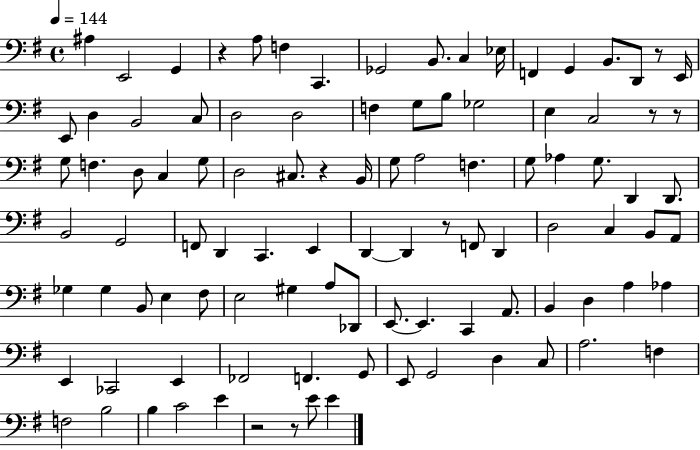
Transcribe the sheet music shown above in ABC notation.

X:1
T:
M:C
L:1/8
Q:1/4=144
K:G clef=bass
^A,2 E,,4 G,,2 | z2 A, =F,2 C,,3 | _G,,4 B,,3/2 C,2 _E,/2 | =F,,2 G,,2 B,,3/2 D,, z E,,/2 |
E,, D,2 B,,4 C, | D,4 D,4 | =F,2 G, B, _G,4 | E,2 C,4 z z |
G, =F,3 D, C,2 G, | D,4 ^C,3/2 z2 B,,/2 | G, A,4 =F,3 | G, _A,2 G,3/2 D,,2 D,,3/2 |
B,,4 G,,4 | =F,, D,,2 C,,3 E,,2 | D,,2- D,,2 z =F,, D,,2 | D,4 C,2 B,, A,, |
_G,2 _G,2 B,, E,2 F, | E,4 ^G,2 A, _D,, | E,,3/2- E,,3 C,,2 A,,3/2 | B,,2 D,2 A,2 _A,2 |
E,,2 _C,,4 E,,2 | _F,,4 =F,,3 G,, | E,, G,,4 D,2 C, | A,6 =F,2 |
=F,4 B,4 | B,2 C4 E2 | z4 z E E2 |]